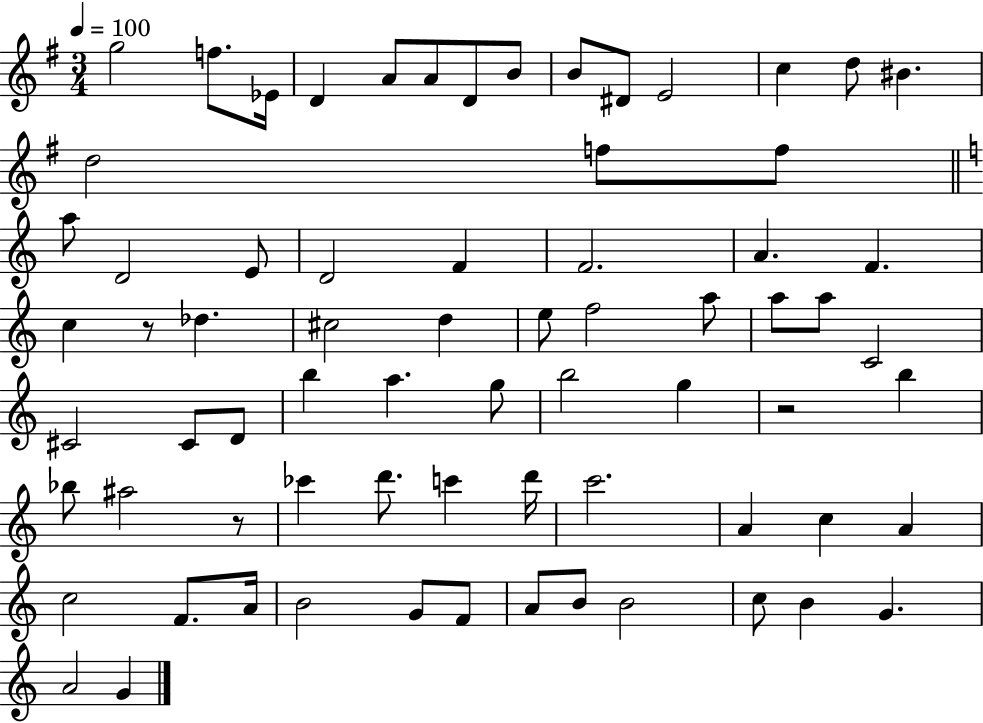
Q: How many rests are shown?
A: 3